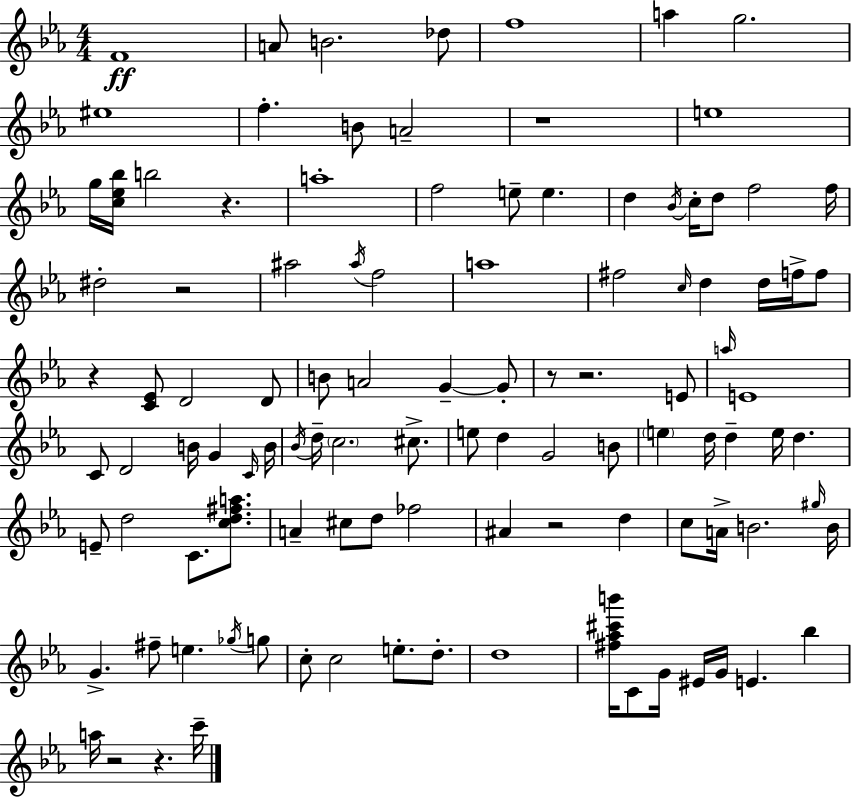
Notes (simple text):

F4/w A4/e B4/h. Db5/e F5/w A5/q G5/h. E#5/w F5/q. B4/e A4/h R/w E5/w G5/s [C5,Eb5,Bb5]/s B5/h R/q. A5/w F5/h E5/e E5/q. D5/q {Bb4/s} C5/s D5/e F5/h F5/s D#5/h R/h A#5/h {A#5/s} F5/h A5/w F#5/h {C5/s} D5/q D5/s F5/s F5/e R/q [C4,Eb4]/e D4/h D4/e B4/e A4/h G4/q G4/e R/e R/h. E4/e {A5/s} E4/w C4/e D4/h B4/s G4/q {C4/s} B4/s {Bb4/s} D5/s C5/h. C#5/e. E5/e D5/q G4/h B4/e E5/q D5/s D5/q E5/s D5/q. E4/e D5/h C4/e. [C5,D5,F#5,A5]/e. A4/q C#5/e D5/e Fb5/h A#4/q R/h D5/q C5/e A4/s B4/h. {G#5/s} B4/s G4/q. F#5/e E5/q. {Gb5/s} G5/e C5/e C5/h E5/e. D5/e. D5/w [F#5,Ab5,C#6,B6]/s C4/e G4/s E#4/s G4/s E4/q. Bb5/q A5/s R/h R/q. C6/s